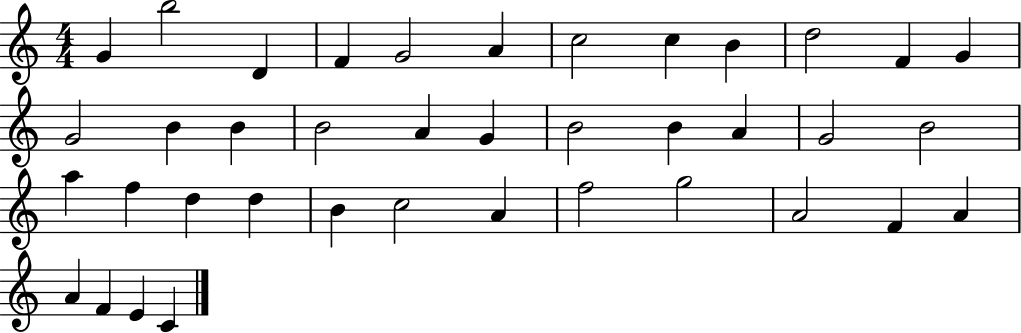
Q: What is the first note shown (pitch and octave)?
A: G4